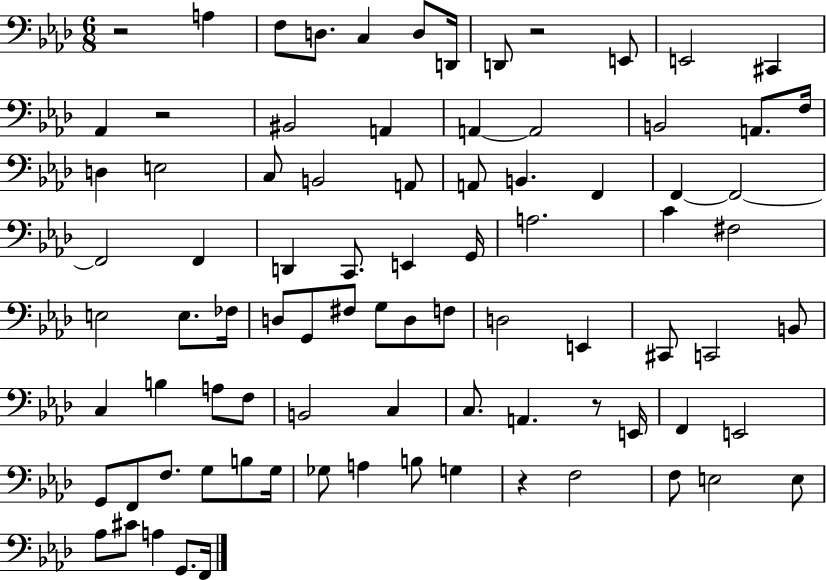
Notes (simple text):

R/h A3/q F3/e D3/e. C3/q D3/e D2/s D2/e R/h E2/e E2/h C#2/q Ab2/q R/h B#2/h A2/q A2/q A2/h B2/h A2/e. F3/s D3/q E3/h C3/e B2/h A2/e A2/e B2/q. F2/q F2/q F2/h F2/h F2/q D2/q C2/e. E2/q G2/s A3/h. C4/q F#3/h E3/h E3/e. Fb3/s D3/e G2/e F#3/e G3/e D3/e F3/e D3/h E2/q C#2/e C2/h B2/e C3/q B3/q A3/e F3/e B2/h C3/q C3/e. A2/q. R/e E2/s F2/q E2/h G2/e F2/e F3/e. G3/e B3/e G3/s Gb3/e A3/q B3/e G3/q R/q F3/h F3/e E3/h E3/e Ab3/e C#4/e A3/q G2/e. F2/s